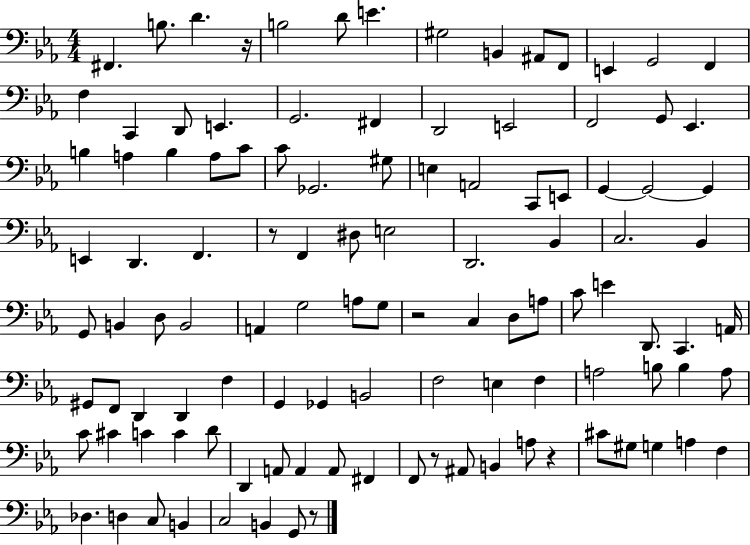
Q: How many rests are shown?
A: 6